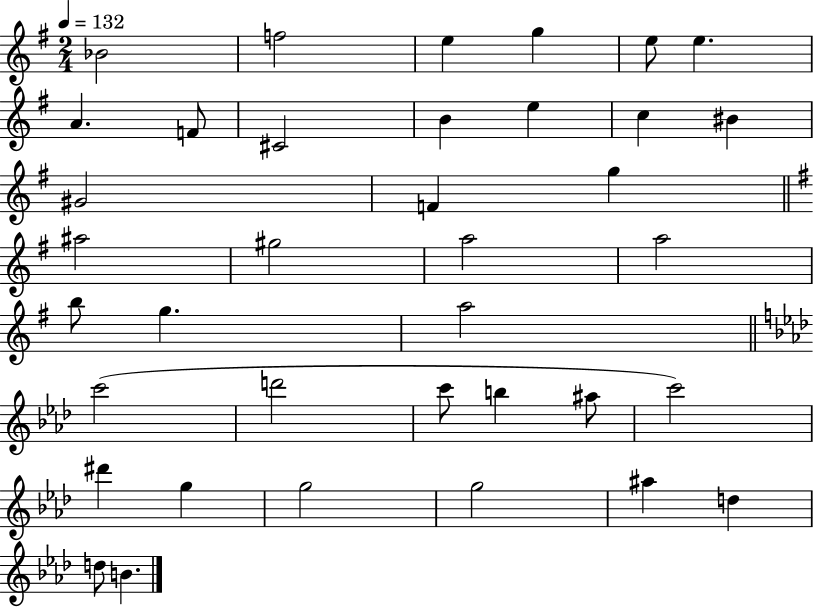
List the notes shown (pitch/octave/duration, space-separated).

Bb4/h F5/h E5/q G5/q E5/e E5/q. A4/q. F4/e C#4/h B4/q E5/q C5/q B#4/q G#4/h F4/q G5/q A#5/h G#5/h A5/h A5/h B5/e G5/q. A5/h C6/h D6/h C6/e B5/q A#5/e C6/h D#6/q G5/q G5/h G5/h A#5/q D5/q D5/e B4/q.